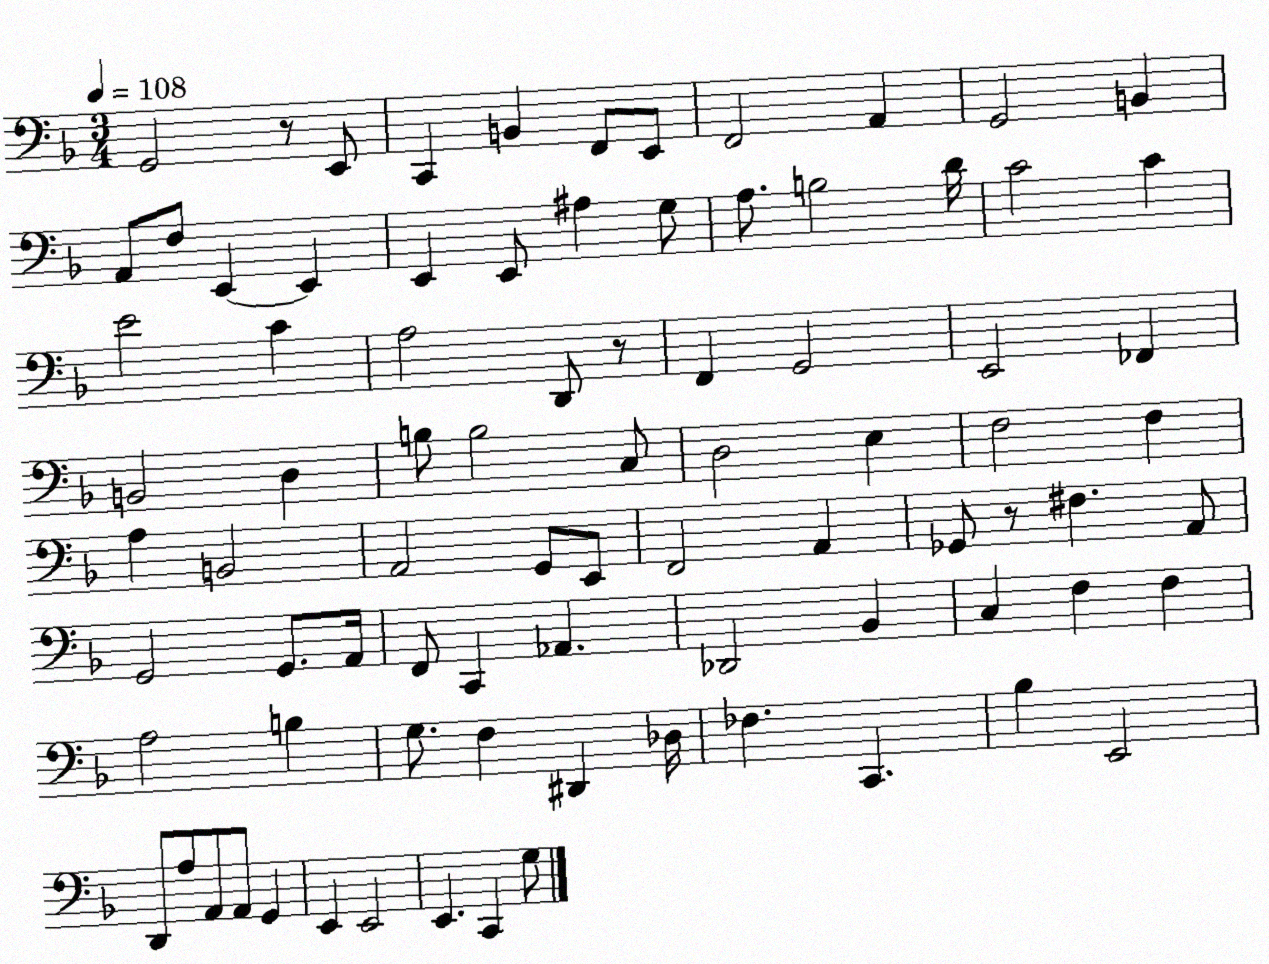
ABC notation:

X:1
T:
M:3/4
L:1/8
Q:1/4=108
K:F clef=bass
G,,4 z E,, | C,,2 =B,,2 F,, E,, | F,,4 A,,2 | G,,4 =B,,2 |
A,, F, E,,2- E,,2 | E,,2 E,, ^A,2 G, | A,3/2 =B,4 D/2 | C4 C2 |
E4 C2 | A,4 D,, z | F,,2 G,,4 | E,,4 _F,,2 |
=B,,4 D,2 | =B, =B,4 C, | D,4 E,2 | F,4 F,2 |
A,2 =B,,4 | A,,4 G,, E,, | F,,4 A,,2 | _G,, z ^F,3 A,, |
G,,4 G,,3/2 A,,/2 | F,, C,,2 _A,,3 | _D,,4 B,,2 | C,2 F,2 F,2 |
A,4 =B,2 | G,3/2 F,2 ^D,,2 _D,/2 | _F,3 C,,3 | B,2 E,,4 |
D,, A, A,, A,, G,,2 | E,,2 E,,4 | E,,3 C,,2 G, |]